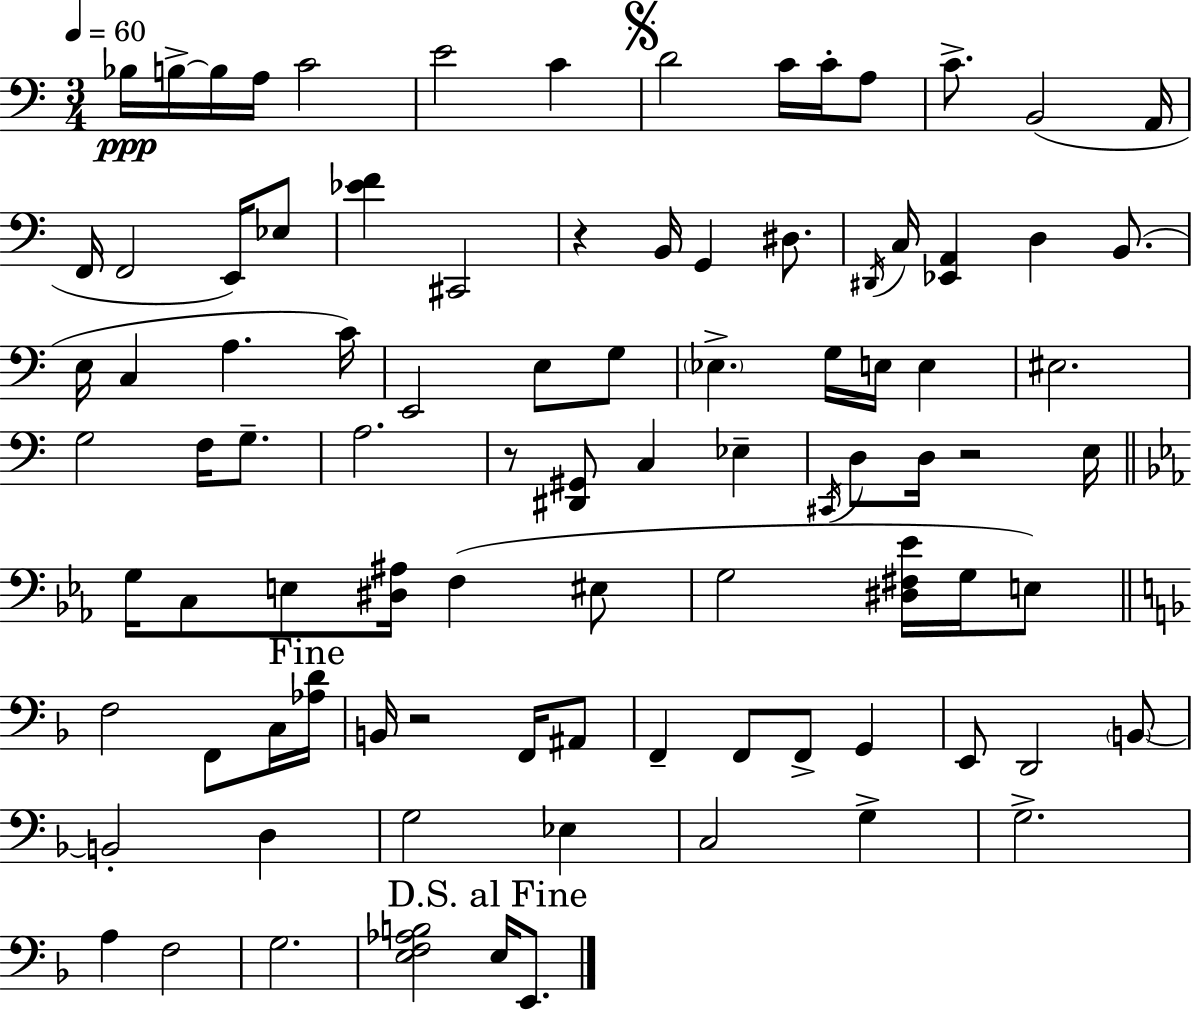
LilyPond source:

{
  \clef bass
  \numericTimeSignature
  \time 3/4
  \key a \minor
  \tempo 4 = 60
  bes16\ppp b16->~ b16 a16 c'2 | e'2 c'4 | \mark \markup { \musicglyph "scripts.segno" } d'2 c'16 c'16-. a8 | c'8.-> b,2( a,16 | \break f,16 f,2 e,16) ees8 | <ees' f'>4 cis,2 | r4 b,16 g,4 dis8. | \acciaccatura { dis,16 } c16 <ees, a,>4 d4 b,8.( | \break e16 c4 a4. c'16) | e,2 e8 g8 | \parenthesize ees4.-> g16 e16 e4 | eis2. | \break g2 f16 g8.-- | a2. | r8 <dis, gis,>8 c4 ees4-- | \acciaccatura { cis,16 } d8 d16 r2 e16 | \break \bar "||" \break \key c \minor g16 c8 e8 <dis ais>16 f4( eis8 | g2 <dis fis ees'>16 g16 e8) | \bar "||" \break \key f \major f2 f,8 c16 <aes d'>16 | \once \override Score.RehearsalMark.break-visibility = #begin-of-line-invisible \once \override Score.RehearsalMark.self-alignment-X = #RIGHT \mark "Fine" b,16 r2 f,16 ais,8 | f,4-- f,8 f,8-> g,4 | e,8 d,2 \parenthesize b,8~ | \break b,2-. d4 | g2 ees4 | c2 g4-> | g2.-> | \break a4 f2 | g2. | <e f aes b>2 e16 e,8. | \once \override Score.RehearsalMark.break-visibility = #begin-of-line-invisible \once \override Score.RehearsalMark.self-alignment-X = #RIGHT \mark "D.S. al Fine" \bar "|."
}